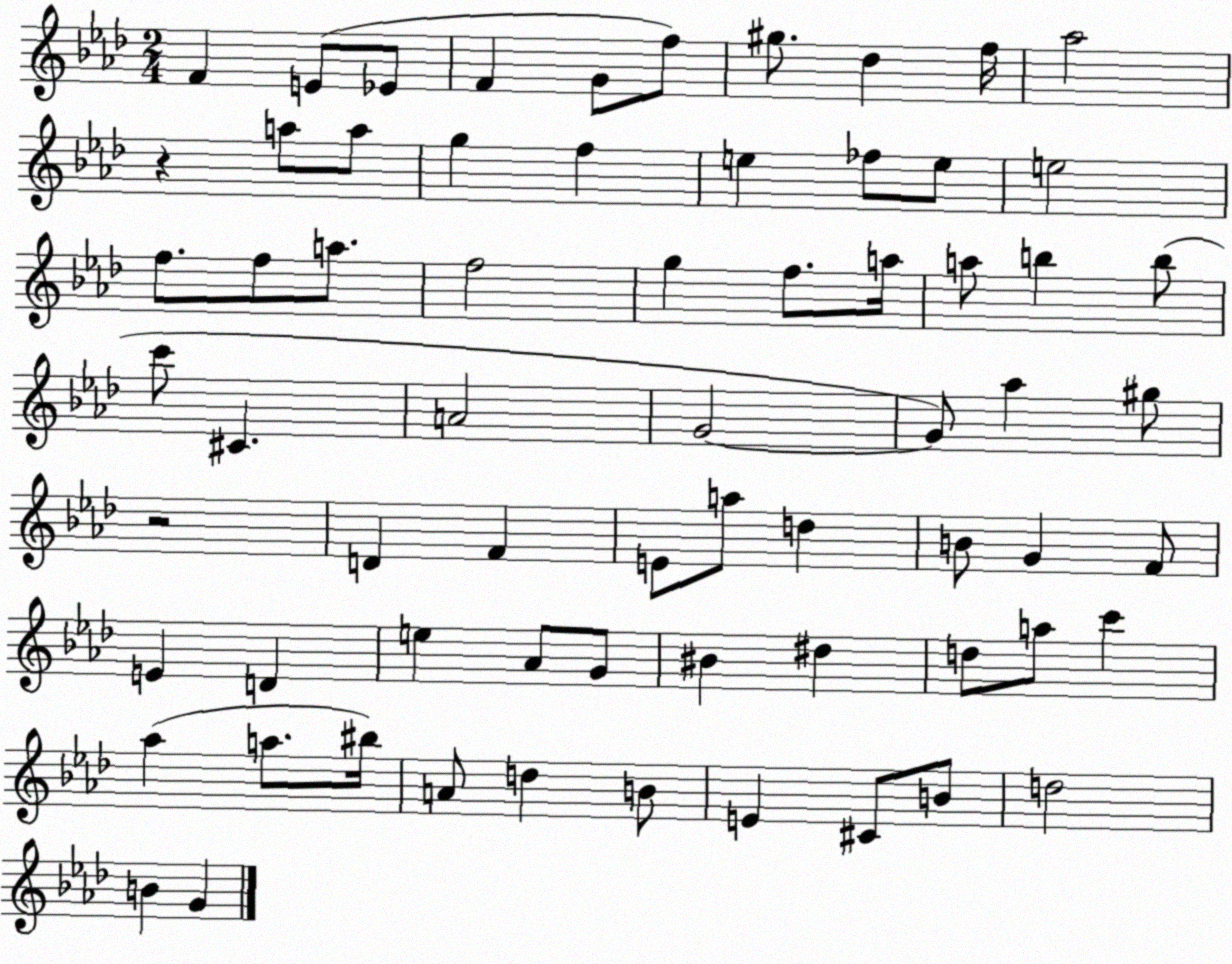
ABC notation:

X:1
T:
M:2/4
L:1/8
K:Ab
F2 (=E _E | F2 G f) | ^g3/2 d2 f/2 | a4 |
z2 =a =a | g2 f2 | =e2 _f =e | =e4 |
f3/2 f =a3/2 | f4 | g2 f3/2 =a/2 | =a =b2 (=b |
c' ^C3 | =A4 | G4- | G) a2 ^g |
z4 | =D2 F2 | =E =a =d2 | =B G2 F |
=E2 =D2 | =e2 A G | ^B2 ^d2 | =d =a c'2 |
(a2 =a3/2 ^b/2) | =A =d2 =B | =E2 ^C =B | =d4 |
=B2 G2 |]